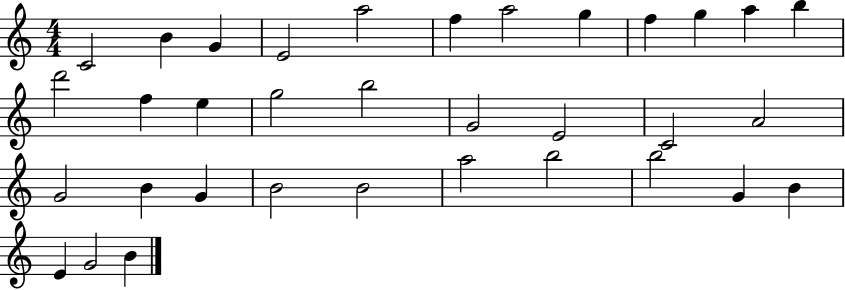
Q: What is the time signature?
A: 4/4